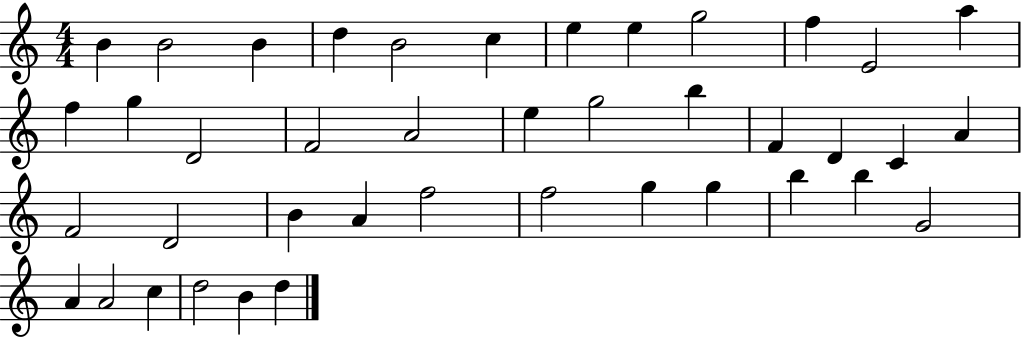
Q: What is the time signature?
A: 4/4